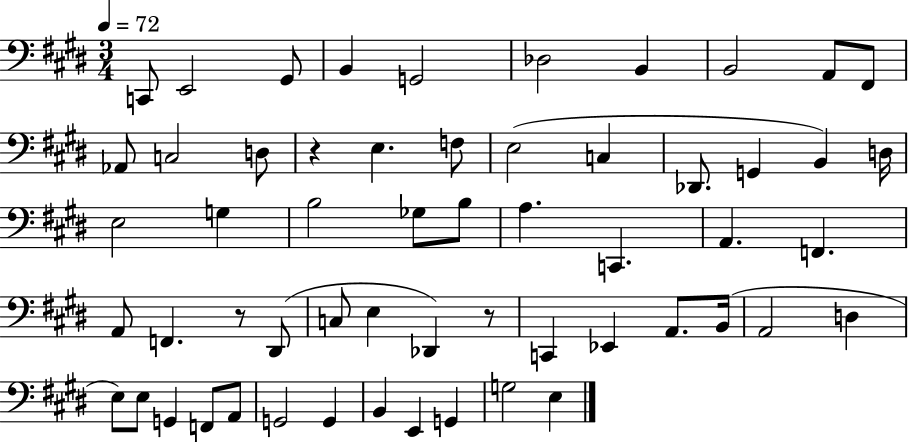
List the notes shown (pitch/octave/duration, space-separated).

C2/e E2/h G#2/e B2/q G2/h Db3/h B2/q B2/h A2/e F#2/e Ab2/e C3/h D3/e R/q E3/q. F3/e E3/h C3/q Db2/e. G2/q B2/q D3/s E3/h G3/q B3/h Gb3/e B3/e A3/q. C2/q. A2/q. F2/q. A2/e F2/q. R/e D#2/e C3/e E3/q Db2/q R/e C2/q Eb2/q A2/e. B2/s A2/h D3/q E3/e E3/e G2/q F2/e A2/e G2/h G2/q B2/q E2/q G2/q G3/h E3/q